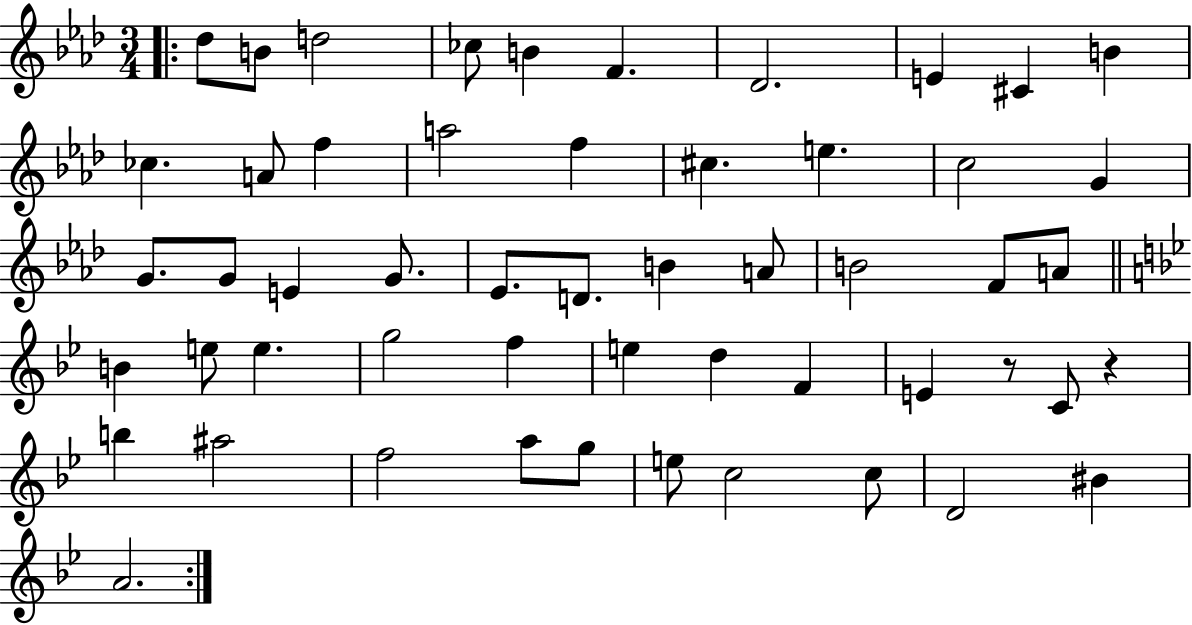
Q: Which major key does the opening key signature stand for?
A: Ab major